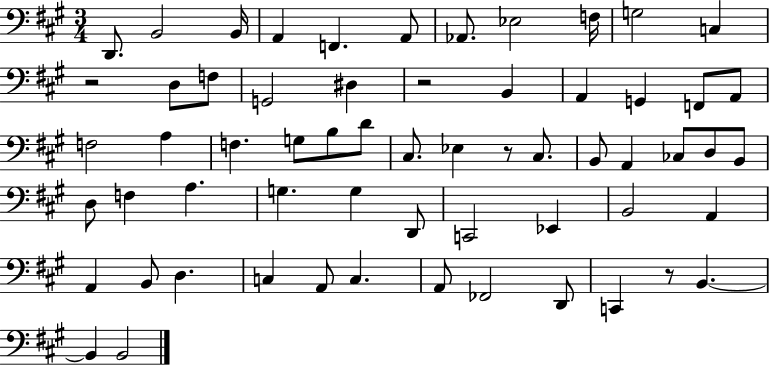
D2/e. B2/h B2/s A2/q F2/q. A2/e Ab2/e. Eb3/h F3/s G3/h C3/q R/h D3/e F3/e G2/h D#3/q R/h B2/q A2/q G2/q F2/e A2/e F3/h A3/q F3/q. G3/e B3/e D4/e C#3/e. Eb3/q R/e C#3/e. B2/e A2/q Cb3/e D3/e B2/e D3/e F3/q A3/q. G3/q. G3/q D2/e C2/h Eb2/q B2/h A2/q A2/q B2/e D3/q. C3/q A2/e C3/q. A2/e Fb2/h D2/e C2/q R/e B2/q. B2/q B2/h